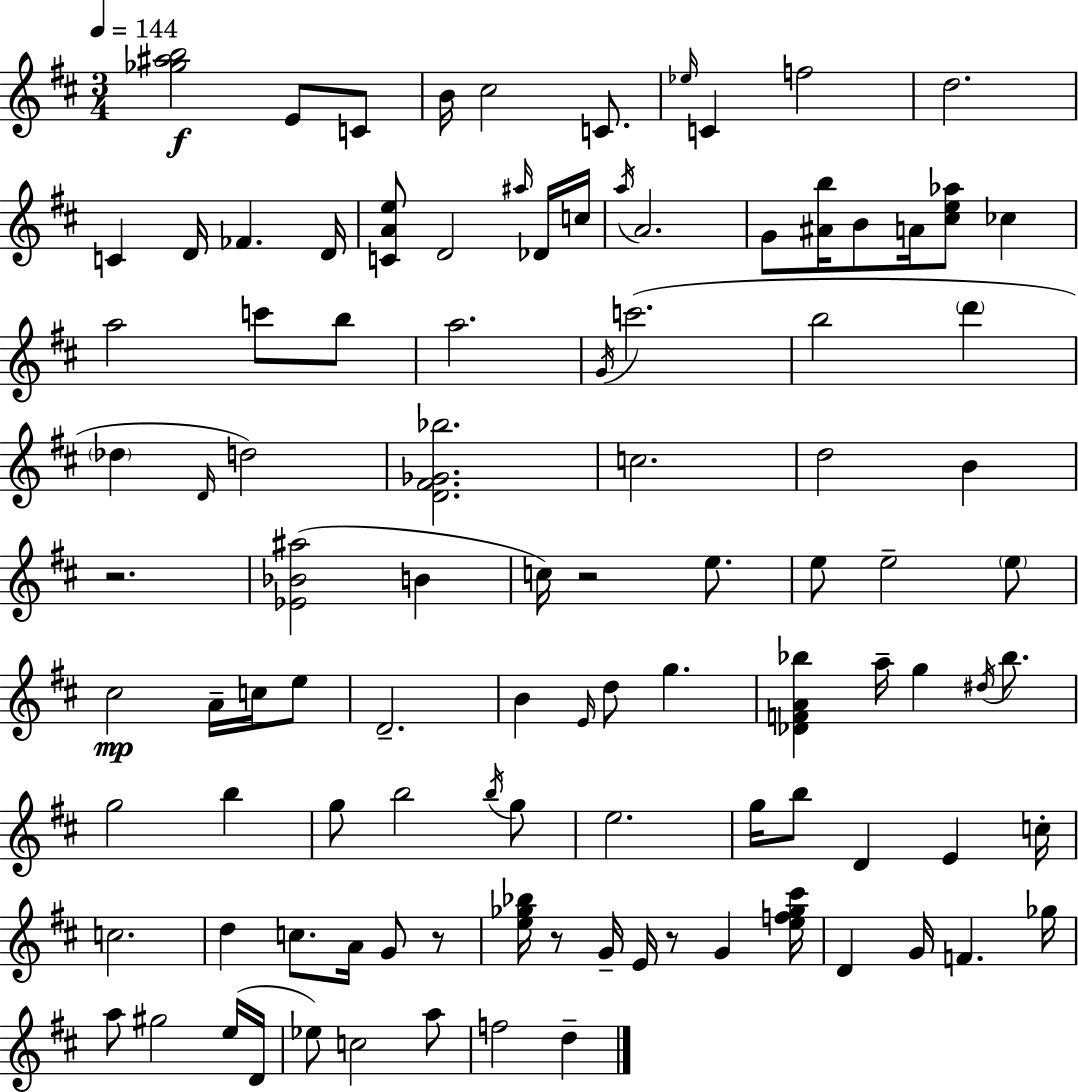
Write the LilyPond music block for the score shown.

{
  \clef treble
  \numericTimeSignature
  \time 3/4
  \key d \major
  \tempo 4 = 144
  <ges'' ais'' b''>2\f e'8 c'8 | b'16 cis''2 c'8. | \grace { ees''16 } c'4 f''2 | d''2. | \break c'4 d'16 fes'4. d'16 | <c' a' e''>8 d'2 \grace { ais''16 } des'16 c''16 | \acciaccatura { a''16 } a'2. | g'8 <ais' b''>16 b'8 a'16 <cis'' e'' aes''>8 ces''4 | \break a''2 c'''8 b''8 | a''2. | \acciaccatura { g'16 }( c'''2. | b''2 \parenthesize d'''4 | \break \parenthesize des''4 \grace { d'16 }) d''2 | <d' fis' ges' bes''>2. | c''2. | d''2 b'4 | \break r2. | <ees' bes' ais''>2( b'4 | c''16) r2 e''8. | e''8 e''2-- \parenthesize e''8 | \break cis''2\mp a'16-- c''16 e''8 | d'2.-- | b'4 \grace { e'16 } d''8 g''4. | <des' f' a' bes''>4 a''16-- g''4 \acciaccatura { dis''16 } bes''8. | \break g''2 b''4 | g''8 b''2 \acciaccatura { b''16 } g''8 | e''2. | g''16 b''8 d'4 e'4 c''16-. | \break c''2. | d''4 c''8. a'16 g'8 r8 | <e'' ges'' bes''>16 r8 g'16-- e'16 r8 g'4 <e'' f'' ges'' cis'''>16 | d'4 g'16 f'4. ges''16 | \break a''8 gis''2 e''16( d'16 | ees''8) c''2 a''8 | f''2 d''4-- | \bar "|."
}